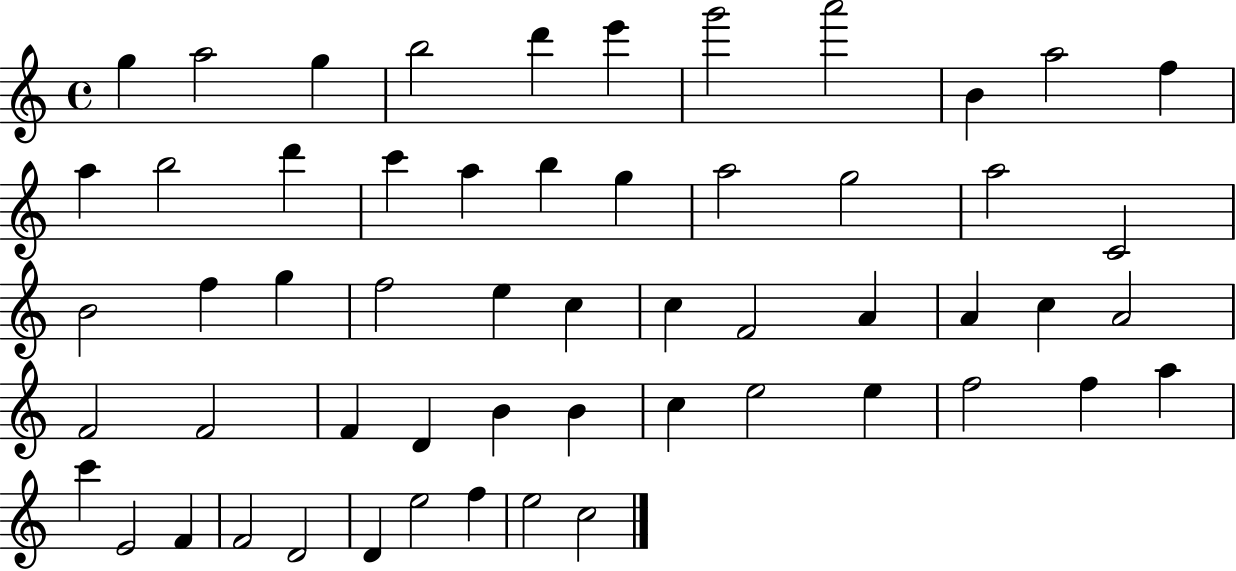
X:1
T:
M:C
L:1/8
K:C
g2 a4 g2 | b4 d'2 e'2 | g'4 a'4 | B2 a4 f2 |
a2 b4 d'2 | c'2 a2 b2 g2 | a4 g4 | a4 C4 |
B4 f2 g2 | f4 e2 c2 | c2 F4 A2 | A2 c2 A4 |
F4 F4 | F2 D2 B2 B2 | c2 e4 e2 | f4 f2 a2 |
c'2 E4 F2 | F4 D4 | D2 e4 f2 | e4 c4 |]